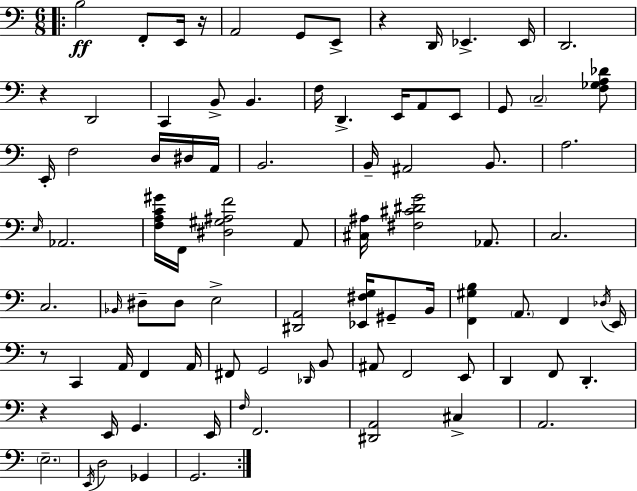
X:1
T:
M:6/8
L:1/8
K:Am clef=bass
|: !ff!B,4 .F,, E,,/2 z/2 | A,,4 G,, !accent!E,, | z2 D,,/2 !accent!_E,,3 _E,,/2 | D,,6 |
z2 D,,4 | C,,2 !accent!B,, B,,3 | F,/2 !accent!D,,3 E,,/2 A,, E,, | G,, !tenuto!C,4 [F,_G,A,_D] |
.E,,/2 F,4 D,/2 ^D,/2 A,,/2 | B,,6 | !tenuto!B,,/2 ^A,,4 B,,3/2 | A,6 |
{E,/2} _A,,6 | [F,A,C^G]/2 F,,/2 [^D,^G,^A,F]4 =A,, | [^C,^A,]/2 [^F,^C^DG]4 _A,,3/2 | C,6 |
C,6 | {_B,,/2} !tenuto!^D, ^D, !accent!E,4 | [^D,,A,,]4 [_E,,^F,G,]/2 !tenuto!^G,, B,,/2 | [F,,^G,B,]2 A,,3/2 F,,2 {/_D,/2} E,,/2 |
z C,,2 A,,/2 F,,2 A,,/2 | ^F,, G,,4 {_D,,/2} B,, | ^A,, F,,4 E,, | D,,2 F,, .D,,3 |
z2 E,,/2 G,,3 E,,/2 | {F,/2} F,,6 | [^D,,A,,]4 !accent!^C,2 | A,,6 |
!tenuto!E,6 | {/E,,/2} D,4 _G,,2 | G,,6 :|